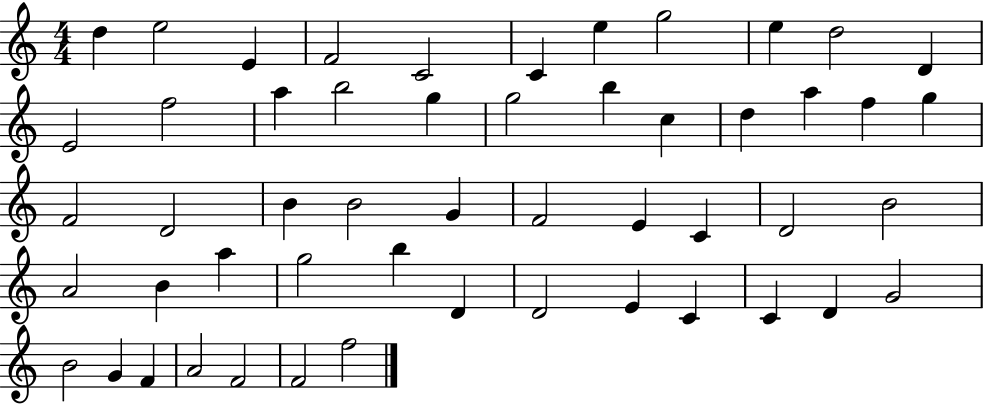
X:1
T:
M:4/4
L:1/8
K:C
d2 e4 E2 | F4 C4 | C2 e2 g4 | e2 d4 D2 |
E4 f4 | a2 b4 g2 | g4 b2 c2 | d2 a2 f2 g2 |
F4 D4 | B2 B4 G2 | F4 E2 C2 | D4 B4 |
A4 B2 a2 | g4 b2 D2 | D4 E2 C2 | C2 D2 G4 |
B4 G2 F2 | A4 F4 | F4 f4 |]